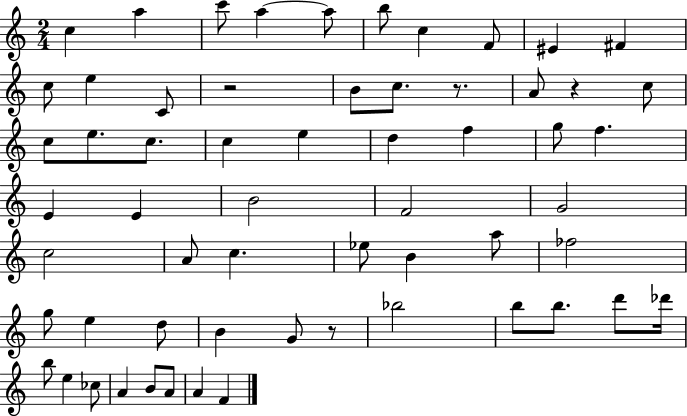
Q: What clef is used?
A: treble